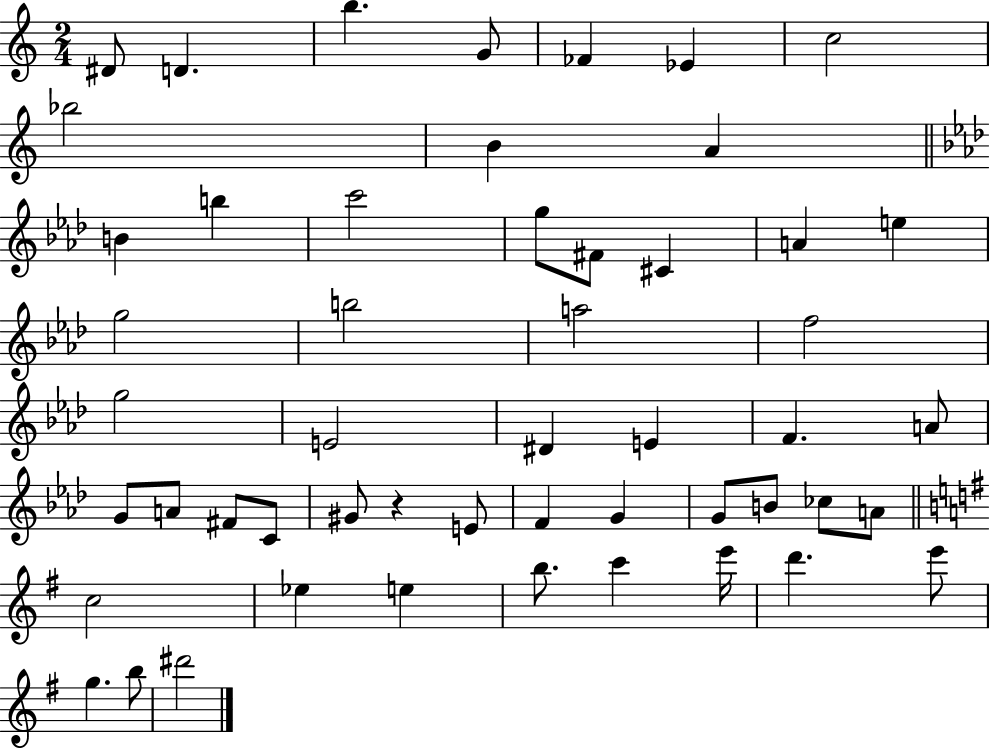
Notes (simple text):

D#4/e D4/q. B5/q. G4/e Fb4/q Eb4/q C5/h Bb5/h B4/q A4/q B4/q B5/q C6/h G5/e F#4/e C#4/q A4/q E5/q G5/h B5/h A5/h F5/h G5/h E4/h D#4/q E4/q F4/q. A4/e G4/e A4/e F#4/e C4/e G#4/e R/q E4/e F4/q G4/q G4/e B4/e Cb5/e A4/e C5/h Eb5/q E5/q B5/e. C6/q E6/s D6/q. E6/e G5/q. B5/e D#6/h